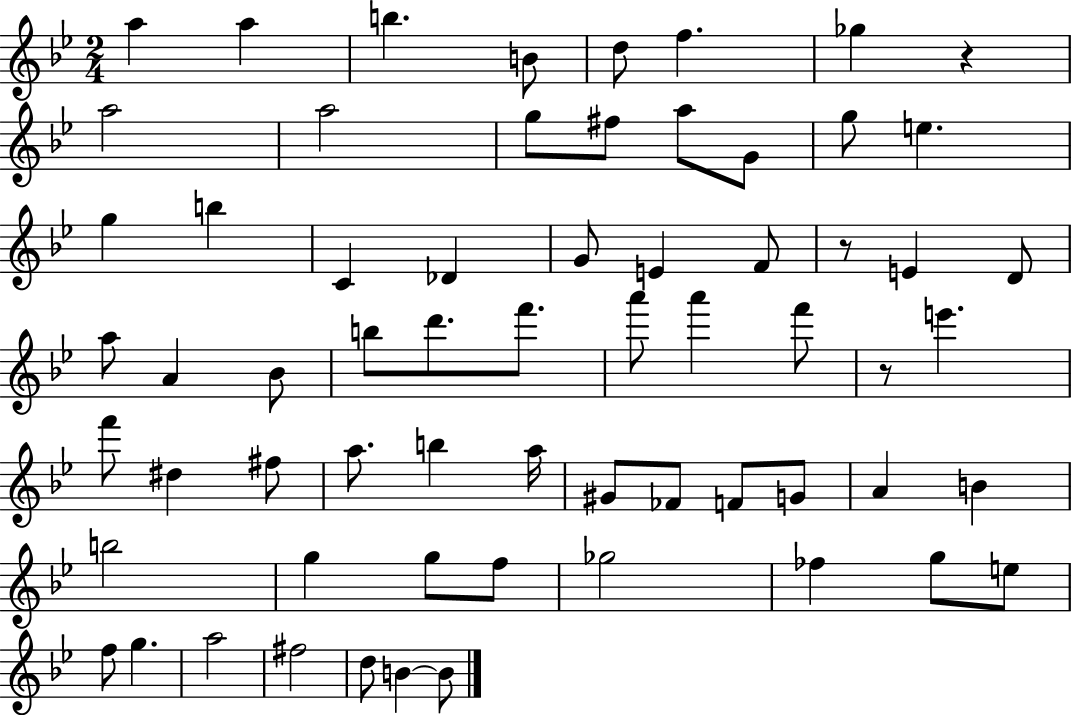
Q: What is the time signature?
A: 2/4